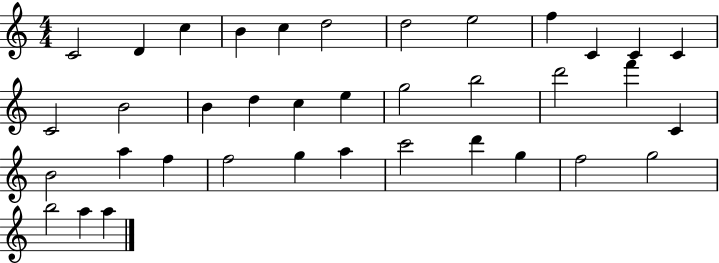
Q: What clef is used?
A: treble